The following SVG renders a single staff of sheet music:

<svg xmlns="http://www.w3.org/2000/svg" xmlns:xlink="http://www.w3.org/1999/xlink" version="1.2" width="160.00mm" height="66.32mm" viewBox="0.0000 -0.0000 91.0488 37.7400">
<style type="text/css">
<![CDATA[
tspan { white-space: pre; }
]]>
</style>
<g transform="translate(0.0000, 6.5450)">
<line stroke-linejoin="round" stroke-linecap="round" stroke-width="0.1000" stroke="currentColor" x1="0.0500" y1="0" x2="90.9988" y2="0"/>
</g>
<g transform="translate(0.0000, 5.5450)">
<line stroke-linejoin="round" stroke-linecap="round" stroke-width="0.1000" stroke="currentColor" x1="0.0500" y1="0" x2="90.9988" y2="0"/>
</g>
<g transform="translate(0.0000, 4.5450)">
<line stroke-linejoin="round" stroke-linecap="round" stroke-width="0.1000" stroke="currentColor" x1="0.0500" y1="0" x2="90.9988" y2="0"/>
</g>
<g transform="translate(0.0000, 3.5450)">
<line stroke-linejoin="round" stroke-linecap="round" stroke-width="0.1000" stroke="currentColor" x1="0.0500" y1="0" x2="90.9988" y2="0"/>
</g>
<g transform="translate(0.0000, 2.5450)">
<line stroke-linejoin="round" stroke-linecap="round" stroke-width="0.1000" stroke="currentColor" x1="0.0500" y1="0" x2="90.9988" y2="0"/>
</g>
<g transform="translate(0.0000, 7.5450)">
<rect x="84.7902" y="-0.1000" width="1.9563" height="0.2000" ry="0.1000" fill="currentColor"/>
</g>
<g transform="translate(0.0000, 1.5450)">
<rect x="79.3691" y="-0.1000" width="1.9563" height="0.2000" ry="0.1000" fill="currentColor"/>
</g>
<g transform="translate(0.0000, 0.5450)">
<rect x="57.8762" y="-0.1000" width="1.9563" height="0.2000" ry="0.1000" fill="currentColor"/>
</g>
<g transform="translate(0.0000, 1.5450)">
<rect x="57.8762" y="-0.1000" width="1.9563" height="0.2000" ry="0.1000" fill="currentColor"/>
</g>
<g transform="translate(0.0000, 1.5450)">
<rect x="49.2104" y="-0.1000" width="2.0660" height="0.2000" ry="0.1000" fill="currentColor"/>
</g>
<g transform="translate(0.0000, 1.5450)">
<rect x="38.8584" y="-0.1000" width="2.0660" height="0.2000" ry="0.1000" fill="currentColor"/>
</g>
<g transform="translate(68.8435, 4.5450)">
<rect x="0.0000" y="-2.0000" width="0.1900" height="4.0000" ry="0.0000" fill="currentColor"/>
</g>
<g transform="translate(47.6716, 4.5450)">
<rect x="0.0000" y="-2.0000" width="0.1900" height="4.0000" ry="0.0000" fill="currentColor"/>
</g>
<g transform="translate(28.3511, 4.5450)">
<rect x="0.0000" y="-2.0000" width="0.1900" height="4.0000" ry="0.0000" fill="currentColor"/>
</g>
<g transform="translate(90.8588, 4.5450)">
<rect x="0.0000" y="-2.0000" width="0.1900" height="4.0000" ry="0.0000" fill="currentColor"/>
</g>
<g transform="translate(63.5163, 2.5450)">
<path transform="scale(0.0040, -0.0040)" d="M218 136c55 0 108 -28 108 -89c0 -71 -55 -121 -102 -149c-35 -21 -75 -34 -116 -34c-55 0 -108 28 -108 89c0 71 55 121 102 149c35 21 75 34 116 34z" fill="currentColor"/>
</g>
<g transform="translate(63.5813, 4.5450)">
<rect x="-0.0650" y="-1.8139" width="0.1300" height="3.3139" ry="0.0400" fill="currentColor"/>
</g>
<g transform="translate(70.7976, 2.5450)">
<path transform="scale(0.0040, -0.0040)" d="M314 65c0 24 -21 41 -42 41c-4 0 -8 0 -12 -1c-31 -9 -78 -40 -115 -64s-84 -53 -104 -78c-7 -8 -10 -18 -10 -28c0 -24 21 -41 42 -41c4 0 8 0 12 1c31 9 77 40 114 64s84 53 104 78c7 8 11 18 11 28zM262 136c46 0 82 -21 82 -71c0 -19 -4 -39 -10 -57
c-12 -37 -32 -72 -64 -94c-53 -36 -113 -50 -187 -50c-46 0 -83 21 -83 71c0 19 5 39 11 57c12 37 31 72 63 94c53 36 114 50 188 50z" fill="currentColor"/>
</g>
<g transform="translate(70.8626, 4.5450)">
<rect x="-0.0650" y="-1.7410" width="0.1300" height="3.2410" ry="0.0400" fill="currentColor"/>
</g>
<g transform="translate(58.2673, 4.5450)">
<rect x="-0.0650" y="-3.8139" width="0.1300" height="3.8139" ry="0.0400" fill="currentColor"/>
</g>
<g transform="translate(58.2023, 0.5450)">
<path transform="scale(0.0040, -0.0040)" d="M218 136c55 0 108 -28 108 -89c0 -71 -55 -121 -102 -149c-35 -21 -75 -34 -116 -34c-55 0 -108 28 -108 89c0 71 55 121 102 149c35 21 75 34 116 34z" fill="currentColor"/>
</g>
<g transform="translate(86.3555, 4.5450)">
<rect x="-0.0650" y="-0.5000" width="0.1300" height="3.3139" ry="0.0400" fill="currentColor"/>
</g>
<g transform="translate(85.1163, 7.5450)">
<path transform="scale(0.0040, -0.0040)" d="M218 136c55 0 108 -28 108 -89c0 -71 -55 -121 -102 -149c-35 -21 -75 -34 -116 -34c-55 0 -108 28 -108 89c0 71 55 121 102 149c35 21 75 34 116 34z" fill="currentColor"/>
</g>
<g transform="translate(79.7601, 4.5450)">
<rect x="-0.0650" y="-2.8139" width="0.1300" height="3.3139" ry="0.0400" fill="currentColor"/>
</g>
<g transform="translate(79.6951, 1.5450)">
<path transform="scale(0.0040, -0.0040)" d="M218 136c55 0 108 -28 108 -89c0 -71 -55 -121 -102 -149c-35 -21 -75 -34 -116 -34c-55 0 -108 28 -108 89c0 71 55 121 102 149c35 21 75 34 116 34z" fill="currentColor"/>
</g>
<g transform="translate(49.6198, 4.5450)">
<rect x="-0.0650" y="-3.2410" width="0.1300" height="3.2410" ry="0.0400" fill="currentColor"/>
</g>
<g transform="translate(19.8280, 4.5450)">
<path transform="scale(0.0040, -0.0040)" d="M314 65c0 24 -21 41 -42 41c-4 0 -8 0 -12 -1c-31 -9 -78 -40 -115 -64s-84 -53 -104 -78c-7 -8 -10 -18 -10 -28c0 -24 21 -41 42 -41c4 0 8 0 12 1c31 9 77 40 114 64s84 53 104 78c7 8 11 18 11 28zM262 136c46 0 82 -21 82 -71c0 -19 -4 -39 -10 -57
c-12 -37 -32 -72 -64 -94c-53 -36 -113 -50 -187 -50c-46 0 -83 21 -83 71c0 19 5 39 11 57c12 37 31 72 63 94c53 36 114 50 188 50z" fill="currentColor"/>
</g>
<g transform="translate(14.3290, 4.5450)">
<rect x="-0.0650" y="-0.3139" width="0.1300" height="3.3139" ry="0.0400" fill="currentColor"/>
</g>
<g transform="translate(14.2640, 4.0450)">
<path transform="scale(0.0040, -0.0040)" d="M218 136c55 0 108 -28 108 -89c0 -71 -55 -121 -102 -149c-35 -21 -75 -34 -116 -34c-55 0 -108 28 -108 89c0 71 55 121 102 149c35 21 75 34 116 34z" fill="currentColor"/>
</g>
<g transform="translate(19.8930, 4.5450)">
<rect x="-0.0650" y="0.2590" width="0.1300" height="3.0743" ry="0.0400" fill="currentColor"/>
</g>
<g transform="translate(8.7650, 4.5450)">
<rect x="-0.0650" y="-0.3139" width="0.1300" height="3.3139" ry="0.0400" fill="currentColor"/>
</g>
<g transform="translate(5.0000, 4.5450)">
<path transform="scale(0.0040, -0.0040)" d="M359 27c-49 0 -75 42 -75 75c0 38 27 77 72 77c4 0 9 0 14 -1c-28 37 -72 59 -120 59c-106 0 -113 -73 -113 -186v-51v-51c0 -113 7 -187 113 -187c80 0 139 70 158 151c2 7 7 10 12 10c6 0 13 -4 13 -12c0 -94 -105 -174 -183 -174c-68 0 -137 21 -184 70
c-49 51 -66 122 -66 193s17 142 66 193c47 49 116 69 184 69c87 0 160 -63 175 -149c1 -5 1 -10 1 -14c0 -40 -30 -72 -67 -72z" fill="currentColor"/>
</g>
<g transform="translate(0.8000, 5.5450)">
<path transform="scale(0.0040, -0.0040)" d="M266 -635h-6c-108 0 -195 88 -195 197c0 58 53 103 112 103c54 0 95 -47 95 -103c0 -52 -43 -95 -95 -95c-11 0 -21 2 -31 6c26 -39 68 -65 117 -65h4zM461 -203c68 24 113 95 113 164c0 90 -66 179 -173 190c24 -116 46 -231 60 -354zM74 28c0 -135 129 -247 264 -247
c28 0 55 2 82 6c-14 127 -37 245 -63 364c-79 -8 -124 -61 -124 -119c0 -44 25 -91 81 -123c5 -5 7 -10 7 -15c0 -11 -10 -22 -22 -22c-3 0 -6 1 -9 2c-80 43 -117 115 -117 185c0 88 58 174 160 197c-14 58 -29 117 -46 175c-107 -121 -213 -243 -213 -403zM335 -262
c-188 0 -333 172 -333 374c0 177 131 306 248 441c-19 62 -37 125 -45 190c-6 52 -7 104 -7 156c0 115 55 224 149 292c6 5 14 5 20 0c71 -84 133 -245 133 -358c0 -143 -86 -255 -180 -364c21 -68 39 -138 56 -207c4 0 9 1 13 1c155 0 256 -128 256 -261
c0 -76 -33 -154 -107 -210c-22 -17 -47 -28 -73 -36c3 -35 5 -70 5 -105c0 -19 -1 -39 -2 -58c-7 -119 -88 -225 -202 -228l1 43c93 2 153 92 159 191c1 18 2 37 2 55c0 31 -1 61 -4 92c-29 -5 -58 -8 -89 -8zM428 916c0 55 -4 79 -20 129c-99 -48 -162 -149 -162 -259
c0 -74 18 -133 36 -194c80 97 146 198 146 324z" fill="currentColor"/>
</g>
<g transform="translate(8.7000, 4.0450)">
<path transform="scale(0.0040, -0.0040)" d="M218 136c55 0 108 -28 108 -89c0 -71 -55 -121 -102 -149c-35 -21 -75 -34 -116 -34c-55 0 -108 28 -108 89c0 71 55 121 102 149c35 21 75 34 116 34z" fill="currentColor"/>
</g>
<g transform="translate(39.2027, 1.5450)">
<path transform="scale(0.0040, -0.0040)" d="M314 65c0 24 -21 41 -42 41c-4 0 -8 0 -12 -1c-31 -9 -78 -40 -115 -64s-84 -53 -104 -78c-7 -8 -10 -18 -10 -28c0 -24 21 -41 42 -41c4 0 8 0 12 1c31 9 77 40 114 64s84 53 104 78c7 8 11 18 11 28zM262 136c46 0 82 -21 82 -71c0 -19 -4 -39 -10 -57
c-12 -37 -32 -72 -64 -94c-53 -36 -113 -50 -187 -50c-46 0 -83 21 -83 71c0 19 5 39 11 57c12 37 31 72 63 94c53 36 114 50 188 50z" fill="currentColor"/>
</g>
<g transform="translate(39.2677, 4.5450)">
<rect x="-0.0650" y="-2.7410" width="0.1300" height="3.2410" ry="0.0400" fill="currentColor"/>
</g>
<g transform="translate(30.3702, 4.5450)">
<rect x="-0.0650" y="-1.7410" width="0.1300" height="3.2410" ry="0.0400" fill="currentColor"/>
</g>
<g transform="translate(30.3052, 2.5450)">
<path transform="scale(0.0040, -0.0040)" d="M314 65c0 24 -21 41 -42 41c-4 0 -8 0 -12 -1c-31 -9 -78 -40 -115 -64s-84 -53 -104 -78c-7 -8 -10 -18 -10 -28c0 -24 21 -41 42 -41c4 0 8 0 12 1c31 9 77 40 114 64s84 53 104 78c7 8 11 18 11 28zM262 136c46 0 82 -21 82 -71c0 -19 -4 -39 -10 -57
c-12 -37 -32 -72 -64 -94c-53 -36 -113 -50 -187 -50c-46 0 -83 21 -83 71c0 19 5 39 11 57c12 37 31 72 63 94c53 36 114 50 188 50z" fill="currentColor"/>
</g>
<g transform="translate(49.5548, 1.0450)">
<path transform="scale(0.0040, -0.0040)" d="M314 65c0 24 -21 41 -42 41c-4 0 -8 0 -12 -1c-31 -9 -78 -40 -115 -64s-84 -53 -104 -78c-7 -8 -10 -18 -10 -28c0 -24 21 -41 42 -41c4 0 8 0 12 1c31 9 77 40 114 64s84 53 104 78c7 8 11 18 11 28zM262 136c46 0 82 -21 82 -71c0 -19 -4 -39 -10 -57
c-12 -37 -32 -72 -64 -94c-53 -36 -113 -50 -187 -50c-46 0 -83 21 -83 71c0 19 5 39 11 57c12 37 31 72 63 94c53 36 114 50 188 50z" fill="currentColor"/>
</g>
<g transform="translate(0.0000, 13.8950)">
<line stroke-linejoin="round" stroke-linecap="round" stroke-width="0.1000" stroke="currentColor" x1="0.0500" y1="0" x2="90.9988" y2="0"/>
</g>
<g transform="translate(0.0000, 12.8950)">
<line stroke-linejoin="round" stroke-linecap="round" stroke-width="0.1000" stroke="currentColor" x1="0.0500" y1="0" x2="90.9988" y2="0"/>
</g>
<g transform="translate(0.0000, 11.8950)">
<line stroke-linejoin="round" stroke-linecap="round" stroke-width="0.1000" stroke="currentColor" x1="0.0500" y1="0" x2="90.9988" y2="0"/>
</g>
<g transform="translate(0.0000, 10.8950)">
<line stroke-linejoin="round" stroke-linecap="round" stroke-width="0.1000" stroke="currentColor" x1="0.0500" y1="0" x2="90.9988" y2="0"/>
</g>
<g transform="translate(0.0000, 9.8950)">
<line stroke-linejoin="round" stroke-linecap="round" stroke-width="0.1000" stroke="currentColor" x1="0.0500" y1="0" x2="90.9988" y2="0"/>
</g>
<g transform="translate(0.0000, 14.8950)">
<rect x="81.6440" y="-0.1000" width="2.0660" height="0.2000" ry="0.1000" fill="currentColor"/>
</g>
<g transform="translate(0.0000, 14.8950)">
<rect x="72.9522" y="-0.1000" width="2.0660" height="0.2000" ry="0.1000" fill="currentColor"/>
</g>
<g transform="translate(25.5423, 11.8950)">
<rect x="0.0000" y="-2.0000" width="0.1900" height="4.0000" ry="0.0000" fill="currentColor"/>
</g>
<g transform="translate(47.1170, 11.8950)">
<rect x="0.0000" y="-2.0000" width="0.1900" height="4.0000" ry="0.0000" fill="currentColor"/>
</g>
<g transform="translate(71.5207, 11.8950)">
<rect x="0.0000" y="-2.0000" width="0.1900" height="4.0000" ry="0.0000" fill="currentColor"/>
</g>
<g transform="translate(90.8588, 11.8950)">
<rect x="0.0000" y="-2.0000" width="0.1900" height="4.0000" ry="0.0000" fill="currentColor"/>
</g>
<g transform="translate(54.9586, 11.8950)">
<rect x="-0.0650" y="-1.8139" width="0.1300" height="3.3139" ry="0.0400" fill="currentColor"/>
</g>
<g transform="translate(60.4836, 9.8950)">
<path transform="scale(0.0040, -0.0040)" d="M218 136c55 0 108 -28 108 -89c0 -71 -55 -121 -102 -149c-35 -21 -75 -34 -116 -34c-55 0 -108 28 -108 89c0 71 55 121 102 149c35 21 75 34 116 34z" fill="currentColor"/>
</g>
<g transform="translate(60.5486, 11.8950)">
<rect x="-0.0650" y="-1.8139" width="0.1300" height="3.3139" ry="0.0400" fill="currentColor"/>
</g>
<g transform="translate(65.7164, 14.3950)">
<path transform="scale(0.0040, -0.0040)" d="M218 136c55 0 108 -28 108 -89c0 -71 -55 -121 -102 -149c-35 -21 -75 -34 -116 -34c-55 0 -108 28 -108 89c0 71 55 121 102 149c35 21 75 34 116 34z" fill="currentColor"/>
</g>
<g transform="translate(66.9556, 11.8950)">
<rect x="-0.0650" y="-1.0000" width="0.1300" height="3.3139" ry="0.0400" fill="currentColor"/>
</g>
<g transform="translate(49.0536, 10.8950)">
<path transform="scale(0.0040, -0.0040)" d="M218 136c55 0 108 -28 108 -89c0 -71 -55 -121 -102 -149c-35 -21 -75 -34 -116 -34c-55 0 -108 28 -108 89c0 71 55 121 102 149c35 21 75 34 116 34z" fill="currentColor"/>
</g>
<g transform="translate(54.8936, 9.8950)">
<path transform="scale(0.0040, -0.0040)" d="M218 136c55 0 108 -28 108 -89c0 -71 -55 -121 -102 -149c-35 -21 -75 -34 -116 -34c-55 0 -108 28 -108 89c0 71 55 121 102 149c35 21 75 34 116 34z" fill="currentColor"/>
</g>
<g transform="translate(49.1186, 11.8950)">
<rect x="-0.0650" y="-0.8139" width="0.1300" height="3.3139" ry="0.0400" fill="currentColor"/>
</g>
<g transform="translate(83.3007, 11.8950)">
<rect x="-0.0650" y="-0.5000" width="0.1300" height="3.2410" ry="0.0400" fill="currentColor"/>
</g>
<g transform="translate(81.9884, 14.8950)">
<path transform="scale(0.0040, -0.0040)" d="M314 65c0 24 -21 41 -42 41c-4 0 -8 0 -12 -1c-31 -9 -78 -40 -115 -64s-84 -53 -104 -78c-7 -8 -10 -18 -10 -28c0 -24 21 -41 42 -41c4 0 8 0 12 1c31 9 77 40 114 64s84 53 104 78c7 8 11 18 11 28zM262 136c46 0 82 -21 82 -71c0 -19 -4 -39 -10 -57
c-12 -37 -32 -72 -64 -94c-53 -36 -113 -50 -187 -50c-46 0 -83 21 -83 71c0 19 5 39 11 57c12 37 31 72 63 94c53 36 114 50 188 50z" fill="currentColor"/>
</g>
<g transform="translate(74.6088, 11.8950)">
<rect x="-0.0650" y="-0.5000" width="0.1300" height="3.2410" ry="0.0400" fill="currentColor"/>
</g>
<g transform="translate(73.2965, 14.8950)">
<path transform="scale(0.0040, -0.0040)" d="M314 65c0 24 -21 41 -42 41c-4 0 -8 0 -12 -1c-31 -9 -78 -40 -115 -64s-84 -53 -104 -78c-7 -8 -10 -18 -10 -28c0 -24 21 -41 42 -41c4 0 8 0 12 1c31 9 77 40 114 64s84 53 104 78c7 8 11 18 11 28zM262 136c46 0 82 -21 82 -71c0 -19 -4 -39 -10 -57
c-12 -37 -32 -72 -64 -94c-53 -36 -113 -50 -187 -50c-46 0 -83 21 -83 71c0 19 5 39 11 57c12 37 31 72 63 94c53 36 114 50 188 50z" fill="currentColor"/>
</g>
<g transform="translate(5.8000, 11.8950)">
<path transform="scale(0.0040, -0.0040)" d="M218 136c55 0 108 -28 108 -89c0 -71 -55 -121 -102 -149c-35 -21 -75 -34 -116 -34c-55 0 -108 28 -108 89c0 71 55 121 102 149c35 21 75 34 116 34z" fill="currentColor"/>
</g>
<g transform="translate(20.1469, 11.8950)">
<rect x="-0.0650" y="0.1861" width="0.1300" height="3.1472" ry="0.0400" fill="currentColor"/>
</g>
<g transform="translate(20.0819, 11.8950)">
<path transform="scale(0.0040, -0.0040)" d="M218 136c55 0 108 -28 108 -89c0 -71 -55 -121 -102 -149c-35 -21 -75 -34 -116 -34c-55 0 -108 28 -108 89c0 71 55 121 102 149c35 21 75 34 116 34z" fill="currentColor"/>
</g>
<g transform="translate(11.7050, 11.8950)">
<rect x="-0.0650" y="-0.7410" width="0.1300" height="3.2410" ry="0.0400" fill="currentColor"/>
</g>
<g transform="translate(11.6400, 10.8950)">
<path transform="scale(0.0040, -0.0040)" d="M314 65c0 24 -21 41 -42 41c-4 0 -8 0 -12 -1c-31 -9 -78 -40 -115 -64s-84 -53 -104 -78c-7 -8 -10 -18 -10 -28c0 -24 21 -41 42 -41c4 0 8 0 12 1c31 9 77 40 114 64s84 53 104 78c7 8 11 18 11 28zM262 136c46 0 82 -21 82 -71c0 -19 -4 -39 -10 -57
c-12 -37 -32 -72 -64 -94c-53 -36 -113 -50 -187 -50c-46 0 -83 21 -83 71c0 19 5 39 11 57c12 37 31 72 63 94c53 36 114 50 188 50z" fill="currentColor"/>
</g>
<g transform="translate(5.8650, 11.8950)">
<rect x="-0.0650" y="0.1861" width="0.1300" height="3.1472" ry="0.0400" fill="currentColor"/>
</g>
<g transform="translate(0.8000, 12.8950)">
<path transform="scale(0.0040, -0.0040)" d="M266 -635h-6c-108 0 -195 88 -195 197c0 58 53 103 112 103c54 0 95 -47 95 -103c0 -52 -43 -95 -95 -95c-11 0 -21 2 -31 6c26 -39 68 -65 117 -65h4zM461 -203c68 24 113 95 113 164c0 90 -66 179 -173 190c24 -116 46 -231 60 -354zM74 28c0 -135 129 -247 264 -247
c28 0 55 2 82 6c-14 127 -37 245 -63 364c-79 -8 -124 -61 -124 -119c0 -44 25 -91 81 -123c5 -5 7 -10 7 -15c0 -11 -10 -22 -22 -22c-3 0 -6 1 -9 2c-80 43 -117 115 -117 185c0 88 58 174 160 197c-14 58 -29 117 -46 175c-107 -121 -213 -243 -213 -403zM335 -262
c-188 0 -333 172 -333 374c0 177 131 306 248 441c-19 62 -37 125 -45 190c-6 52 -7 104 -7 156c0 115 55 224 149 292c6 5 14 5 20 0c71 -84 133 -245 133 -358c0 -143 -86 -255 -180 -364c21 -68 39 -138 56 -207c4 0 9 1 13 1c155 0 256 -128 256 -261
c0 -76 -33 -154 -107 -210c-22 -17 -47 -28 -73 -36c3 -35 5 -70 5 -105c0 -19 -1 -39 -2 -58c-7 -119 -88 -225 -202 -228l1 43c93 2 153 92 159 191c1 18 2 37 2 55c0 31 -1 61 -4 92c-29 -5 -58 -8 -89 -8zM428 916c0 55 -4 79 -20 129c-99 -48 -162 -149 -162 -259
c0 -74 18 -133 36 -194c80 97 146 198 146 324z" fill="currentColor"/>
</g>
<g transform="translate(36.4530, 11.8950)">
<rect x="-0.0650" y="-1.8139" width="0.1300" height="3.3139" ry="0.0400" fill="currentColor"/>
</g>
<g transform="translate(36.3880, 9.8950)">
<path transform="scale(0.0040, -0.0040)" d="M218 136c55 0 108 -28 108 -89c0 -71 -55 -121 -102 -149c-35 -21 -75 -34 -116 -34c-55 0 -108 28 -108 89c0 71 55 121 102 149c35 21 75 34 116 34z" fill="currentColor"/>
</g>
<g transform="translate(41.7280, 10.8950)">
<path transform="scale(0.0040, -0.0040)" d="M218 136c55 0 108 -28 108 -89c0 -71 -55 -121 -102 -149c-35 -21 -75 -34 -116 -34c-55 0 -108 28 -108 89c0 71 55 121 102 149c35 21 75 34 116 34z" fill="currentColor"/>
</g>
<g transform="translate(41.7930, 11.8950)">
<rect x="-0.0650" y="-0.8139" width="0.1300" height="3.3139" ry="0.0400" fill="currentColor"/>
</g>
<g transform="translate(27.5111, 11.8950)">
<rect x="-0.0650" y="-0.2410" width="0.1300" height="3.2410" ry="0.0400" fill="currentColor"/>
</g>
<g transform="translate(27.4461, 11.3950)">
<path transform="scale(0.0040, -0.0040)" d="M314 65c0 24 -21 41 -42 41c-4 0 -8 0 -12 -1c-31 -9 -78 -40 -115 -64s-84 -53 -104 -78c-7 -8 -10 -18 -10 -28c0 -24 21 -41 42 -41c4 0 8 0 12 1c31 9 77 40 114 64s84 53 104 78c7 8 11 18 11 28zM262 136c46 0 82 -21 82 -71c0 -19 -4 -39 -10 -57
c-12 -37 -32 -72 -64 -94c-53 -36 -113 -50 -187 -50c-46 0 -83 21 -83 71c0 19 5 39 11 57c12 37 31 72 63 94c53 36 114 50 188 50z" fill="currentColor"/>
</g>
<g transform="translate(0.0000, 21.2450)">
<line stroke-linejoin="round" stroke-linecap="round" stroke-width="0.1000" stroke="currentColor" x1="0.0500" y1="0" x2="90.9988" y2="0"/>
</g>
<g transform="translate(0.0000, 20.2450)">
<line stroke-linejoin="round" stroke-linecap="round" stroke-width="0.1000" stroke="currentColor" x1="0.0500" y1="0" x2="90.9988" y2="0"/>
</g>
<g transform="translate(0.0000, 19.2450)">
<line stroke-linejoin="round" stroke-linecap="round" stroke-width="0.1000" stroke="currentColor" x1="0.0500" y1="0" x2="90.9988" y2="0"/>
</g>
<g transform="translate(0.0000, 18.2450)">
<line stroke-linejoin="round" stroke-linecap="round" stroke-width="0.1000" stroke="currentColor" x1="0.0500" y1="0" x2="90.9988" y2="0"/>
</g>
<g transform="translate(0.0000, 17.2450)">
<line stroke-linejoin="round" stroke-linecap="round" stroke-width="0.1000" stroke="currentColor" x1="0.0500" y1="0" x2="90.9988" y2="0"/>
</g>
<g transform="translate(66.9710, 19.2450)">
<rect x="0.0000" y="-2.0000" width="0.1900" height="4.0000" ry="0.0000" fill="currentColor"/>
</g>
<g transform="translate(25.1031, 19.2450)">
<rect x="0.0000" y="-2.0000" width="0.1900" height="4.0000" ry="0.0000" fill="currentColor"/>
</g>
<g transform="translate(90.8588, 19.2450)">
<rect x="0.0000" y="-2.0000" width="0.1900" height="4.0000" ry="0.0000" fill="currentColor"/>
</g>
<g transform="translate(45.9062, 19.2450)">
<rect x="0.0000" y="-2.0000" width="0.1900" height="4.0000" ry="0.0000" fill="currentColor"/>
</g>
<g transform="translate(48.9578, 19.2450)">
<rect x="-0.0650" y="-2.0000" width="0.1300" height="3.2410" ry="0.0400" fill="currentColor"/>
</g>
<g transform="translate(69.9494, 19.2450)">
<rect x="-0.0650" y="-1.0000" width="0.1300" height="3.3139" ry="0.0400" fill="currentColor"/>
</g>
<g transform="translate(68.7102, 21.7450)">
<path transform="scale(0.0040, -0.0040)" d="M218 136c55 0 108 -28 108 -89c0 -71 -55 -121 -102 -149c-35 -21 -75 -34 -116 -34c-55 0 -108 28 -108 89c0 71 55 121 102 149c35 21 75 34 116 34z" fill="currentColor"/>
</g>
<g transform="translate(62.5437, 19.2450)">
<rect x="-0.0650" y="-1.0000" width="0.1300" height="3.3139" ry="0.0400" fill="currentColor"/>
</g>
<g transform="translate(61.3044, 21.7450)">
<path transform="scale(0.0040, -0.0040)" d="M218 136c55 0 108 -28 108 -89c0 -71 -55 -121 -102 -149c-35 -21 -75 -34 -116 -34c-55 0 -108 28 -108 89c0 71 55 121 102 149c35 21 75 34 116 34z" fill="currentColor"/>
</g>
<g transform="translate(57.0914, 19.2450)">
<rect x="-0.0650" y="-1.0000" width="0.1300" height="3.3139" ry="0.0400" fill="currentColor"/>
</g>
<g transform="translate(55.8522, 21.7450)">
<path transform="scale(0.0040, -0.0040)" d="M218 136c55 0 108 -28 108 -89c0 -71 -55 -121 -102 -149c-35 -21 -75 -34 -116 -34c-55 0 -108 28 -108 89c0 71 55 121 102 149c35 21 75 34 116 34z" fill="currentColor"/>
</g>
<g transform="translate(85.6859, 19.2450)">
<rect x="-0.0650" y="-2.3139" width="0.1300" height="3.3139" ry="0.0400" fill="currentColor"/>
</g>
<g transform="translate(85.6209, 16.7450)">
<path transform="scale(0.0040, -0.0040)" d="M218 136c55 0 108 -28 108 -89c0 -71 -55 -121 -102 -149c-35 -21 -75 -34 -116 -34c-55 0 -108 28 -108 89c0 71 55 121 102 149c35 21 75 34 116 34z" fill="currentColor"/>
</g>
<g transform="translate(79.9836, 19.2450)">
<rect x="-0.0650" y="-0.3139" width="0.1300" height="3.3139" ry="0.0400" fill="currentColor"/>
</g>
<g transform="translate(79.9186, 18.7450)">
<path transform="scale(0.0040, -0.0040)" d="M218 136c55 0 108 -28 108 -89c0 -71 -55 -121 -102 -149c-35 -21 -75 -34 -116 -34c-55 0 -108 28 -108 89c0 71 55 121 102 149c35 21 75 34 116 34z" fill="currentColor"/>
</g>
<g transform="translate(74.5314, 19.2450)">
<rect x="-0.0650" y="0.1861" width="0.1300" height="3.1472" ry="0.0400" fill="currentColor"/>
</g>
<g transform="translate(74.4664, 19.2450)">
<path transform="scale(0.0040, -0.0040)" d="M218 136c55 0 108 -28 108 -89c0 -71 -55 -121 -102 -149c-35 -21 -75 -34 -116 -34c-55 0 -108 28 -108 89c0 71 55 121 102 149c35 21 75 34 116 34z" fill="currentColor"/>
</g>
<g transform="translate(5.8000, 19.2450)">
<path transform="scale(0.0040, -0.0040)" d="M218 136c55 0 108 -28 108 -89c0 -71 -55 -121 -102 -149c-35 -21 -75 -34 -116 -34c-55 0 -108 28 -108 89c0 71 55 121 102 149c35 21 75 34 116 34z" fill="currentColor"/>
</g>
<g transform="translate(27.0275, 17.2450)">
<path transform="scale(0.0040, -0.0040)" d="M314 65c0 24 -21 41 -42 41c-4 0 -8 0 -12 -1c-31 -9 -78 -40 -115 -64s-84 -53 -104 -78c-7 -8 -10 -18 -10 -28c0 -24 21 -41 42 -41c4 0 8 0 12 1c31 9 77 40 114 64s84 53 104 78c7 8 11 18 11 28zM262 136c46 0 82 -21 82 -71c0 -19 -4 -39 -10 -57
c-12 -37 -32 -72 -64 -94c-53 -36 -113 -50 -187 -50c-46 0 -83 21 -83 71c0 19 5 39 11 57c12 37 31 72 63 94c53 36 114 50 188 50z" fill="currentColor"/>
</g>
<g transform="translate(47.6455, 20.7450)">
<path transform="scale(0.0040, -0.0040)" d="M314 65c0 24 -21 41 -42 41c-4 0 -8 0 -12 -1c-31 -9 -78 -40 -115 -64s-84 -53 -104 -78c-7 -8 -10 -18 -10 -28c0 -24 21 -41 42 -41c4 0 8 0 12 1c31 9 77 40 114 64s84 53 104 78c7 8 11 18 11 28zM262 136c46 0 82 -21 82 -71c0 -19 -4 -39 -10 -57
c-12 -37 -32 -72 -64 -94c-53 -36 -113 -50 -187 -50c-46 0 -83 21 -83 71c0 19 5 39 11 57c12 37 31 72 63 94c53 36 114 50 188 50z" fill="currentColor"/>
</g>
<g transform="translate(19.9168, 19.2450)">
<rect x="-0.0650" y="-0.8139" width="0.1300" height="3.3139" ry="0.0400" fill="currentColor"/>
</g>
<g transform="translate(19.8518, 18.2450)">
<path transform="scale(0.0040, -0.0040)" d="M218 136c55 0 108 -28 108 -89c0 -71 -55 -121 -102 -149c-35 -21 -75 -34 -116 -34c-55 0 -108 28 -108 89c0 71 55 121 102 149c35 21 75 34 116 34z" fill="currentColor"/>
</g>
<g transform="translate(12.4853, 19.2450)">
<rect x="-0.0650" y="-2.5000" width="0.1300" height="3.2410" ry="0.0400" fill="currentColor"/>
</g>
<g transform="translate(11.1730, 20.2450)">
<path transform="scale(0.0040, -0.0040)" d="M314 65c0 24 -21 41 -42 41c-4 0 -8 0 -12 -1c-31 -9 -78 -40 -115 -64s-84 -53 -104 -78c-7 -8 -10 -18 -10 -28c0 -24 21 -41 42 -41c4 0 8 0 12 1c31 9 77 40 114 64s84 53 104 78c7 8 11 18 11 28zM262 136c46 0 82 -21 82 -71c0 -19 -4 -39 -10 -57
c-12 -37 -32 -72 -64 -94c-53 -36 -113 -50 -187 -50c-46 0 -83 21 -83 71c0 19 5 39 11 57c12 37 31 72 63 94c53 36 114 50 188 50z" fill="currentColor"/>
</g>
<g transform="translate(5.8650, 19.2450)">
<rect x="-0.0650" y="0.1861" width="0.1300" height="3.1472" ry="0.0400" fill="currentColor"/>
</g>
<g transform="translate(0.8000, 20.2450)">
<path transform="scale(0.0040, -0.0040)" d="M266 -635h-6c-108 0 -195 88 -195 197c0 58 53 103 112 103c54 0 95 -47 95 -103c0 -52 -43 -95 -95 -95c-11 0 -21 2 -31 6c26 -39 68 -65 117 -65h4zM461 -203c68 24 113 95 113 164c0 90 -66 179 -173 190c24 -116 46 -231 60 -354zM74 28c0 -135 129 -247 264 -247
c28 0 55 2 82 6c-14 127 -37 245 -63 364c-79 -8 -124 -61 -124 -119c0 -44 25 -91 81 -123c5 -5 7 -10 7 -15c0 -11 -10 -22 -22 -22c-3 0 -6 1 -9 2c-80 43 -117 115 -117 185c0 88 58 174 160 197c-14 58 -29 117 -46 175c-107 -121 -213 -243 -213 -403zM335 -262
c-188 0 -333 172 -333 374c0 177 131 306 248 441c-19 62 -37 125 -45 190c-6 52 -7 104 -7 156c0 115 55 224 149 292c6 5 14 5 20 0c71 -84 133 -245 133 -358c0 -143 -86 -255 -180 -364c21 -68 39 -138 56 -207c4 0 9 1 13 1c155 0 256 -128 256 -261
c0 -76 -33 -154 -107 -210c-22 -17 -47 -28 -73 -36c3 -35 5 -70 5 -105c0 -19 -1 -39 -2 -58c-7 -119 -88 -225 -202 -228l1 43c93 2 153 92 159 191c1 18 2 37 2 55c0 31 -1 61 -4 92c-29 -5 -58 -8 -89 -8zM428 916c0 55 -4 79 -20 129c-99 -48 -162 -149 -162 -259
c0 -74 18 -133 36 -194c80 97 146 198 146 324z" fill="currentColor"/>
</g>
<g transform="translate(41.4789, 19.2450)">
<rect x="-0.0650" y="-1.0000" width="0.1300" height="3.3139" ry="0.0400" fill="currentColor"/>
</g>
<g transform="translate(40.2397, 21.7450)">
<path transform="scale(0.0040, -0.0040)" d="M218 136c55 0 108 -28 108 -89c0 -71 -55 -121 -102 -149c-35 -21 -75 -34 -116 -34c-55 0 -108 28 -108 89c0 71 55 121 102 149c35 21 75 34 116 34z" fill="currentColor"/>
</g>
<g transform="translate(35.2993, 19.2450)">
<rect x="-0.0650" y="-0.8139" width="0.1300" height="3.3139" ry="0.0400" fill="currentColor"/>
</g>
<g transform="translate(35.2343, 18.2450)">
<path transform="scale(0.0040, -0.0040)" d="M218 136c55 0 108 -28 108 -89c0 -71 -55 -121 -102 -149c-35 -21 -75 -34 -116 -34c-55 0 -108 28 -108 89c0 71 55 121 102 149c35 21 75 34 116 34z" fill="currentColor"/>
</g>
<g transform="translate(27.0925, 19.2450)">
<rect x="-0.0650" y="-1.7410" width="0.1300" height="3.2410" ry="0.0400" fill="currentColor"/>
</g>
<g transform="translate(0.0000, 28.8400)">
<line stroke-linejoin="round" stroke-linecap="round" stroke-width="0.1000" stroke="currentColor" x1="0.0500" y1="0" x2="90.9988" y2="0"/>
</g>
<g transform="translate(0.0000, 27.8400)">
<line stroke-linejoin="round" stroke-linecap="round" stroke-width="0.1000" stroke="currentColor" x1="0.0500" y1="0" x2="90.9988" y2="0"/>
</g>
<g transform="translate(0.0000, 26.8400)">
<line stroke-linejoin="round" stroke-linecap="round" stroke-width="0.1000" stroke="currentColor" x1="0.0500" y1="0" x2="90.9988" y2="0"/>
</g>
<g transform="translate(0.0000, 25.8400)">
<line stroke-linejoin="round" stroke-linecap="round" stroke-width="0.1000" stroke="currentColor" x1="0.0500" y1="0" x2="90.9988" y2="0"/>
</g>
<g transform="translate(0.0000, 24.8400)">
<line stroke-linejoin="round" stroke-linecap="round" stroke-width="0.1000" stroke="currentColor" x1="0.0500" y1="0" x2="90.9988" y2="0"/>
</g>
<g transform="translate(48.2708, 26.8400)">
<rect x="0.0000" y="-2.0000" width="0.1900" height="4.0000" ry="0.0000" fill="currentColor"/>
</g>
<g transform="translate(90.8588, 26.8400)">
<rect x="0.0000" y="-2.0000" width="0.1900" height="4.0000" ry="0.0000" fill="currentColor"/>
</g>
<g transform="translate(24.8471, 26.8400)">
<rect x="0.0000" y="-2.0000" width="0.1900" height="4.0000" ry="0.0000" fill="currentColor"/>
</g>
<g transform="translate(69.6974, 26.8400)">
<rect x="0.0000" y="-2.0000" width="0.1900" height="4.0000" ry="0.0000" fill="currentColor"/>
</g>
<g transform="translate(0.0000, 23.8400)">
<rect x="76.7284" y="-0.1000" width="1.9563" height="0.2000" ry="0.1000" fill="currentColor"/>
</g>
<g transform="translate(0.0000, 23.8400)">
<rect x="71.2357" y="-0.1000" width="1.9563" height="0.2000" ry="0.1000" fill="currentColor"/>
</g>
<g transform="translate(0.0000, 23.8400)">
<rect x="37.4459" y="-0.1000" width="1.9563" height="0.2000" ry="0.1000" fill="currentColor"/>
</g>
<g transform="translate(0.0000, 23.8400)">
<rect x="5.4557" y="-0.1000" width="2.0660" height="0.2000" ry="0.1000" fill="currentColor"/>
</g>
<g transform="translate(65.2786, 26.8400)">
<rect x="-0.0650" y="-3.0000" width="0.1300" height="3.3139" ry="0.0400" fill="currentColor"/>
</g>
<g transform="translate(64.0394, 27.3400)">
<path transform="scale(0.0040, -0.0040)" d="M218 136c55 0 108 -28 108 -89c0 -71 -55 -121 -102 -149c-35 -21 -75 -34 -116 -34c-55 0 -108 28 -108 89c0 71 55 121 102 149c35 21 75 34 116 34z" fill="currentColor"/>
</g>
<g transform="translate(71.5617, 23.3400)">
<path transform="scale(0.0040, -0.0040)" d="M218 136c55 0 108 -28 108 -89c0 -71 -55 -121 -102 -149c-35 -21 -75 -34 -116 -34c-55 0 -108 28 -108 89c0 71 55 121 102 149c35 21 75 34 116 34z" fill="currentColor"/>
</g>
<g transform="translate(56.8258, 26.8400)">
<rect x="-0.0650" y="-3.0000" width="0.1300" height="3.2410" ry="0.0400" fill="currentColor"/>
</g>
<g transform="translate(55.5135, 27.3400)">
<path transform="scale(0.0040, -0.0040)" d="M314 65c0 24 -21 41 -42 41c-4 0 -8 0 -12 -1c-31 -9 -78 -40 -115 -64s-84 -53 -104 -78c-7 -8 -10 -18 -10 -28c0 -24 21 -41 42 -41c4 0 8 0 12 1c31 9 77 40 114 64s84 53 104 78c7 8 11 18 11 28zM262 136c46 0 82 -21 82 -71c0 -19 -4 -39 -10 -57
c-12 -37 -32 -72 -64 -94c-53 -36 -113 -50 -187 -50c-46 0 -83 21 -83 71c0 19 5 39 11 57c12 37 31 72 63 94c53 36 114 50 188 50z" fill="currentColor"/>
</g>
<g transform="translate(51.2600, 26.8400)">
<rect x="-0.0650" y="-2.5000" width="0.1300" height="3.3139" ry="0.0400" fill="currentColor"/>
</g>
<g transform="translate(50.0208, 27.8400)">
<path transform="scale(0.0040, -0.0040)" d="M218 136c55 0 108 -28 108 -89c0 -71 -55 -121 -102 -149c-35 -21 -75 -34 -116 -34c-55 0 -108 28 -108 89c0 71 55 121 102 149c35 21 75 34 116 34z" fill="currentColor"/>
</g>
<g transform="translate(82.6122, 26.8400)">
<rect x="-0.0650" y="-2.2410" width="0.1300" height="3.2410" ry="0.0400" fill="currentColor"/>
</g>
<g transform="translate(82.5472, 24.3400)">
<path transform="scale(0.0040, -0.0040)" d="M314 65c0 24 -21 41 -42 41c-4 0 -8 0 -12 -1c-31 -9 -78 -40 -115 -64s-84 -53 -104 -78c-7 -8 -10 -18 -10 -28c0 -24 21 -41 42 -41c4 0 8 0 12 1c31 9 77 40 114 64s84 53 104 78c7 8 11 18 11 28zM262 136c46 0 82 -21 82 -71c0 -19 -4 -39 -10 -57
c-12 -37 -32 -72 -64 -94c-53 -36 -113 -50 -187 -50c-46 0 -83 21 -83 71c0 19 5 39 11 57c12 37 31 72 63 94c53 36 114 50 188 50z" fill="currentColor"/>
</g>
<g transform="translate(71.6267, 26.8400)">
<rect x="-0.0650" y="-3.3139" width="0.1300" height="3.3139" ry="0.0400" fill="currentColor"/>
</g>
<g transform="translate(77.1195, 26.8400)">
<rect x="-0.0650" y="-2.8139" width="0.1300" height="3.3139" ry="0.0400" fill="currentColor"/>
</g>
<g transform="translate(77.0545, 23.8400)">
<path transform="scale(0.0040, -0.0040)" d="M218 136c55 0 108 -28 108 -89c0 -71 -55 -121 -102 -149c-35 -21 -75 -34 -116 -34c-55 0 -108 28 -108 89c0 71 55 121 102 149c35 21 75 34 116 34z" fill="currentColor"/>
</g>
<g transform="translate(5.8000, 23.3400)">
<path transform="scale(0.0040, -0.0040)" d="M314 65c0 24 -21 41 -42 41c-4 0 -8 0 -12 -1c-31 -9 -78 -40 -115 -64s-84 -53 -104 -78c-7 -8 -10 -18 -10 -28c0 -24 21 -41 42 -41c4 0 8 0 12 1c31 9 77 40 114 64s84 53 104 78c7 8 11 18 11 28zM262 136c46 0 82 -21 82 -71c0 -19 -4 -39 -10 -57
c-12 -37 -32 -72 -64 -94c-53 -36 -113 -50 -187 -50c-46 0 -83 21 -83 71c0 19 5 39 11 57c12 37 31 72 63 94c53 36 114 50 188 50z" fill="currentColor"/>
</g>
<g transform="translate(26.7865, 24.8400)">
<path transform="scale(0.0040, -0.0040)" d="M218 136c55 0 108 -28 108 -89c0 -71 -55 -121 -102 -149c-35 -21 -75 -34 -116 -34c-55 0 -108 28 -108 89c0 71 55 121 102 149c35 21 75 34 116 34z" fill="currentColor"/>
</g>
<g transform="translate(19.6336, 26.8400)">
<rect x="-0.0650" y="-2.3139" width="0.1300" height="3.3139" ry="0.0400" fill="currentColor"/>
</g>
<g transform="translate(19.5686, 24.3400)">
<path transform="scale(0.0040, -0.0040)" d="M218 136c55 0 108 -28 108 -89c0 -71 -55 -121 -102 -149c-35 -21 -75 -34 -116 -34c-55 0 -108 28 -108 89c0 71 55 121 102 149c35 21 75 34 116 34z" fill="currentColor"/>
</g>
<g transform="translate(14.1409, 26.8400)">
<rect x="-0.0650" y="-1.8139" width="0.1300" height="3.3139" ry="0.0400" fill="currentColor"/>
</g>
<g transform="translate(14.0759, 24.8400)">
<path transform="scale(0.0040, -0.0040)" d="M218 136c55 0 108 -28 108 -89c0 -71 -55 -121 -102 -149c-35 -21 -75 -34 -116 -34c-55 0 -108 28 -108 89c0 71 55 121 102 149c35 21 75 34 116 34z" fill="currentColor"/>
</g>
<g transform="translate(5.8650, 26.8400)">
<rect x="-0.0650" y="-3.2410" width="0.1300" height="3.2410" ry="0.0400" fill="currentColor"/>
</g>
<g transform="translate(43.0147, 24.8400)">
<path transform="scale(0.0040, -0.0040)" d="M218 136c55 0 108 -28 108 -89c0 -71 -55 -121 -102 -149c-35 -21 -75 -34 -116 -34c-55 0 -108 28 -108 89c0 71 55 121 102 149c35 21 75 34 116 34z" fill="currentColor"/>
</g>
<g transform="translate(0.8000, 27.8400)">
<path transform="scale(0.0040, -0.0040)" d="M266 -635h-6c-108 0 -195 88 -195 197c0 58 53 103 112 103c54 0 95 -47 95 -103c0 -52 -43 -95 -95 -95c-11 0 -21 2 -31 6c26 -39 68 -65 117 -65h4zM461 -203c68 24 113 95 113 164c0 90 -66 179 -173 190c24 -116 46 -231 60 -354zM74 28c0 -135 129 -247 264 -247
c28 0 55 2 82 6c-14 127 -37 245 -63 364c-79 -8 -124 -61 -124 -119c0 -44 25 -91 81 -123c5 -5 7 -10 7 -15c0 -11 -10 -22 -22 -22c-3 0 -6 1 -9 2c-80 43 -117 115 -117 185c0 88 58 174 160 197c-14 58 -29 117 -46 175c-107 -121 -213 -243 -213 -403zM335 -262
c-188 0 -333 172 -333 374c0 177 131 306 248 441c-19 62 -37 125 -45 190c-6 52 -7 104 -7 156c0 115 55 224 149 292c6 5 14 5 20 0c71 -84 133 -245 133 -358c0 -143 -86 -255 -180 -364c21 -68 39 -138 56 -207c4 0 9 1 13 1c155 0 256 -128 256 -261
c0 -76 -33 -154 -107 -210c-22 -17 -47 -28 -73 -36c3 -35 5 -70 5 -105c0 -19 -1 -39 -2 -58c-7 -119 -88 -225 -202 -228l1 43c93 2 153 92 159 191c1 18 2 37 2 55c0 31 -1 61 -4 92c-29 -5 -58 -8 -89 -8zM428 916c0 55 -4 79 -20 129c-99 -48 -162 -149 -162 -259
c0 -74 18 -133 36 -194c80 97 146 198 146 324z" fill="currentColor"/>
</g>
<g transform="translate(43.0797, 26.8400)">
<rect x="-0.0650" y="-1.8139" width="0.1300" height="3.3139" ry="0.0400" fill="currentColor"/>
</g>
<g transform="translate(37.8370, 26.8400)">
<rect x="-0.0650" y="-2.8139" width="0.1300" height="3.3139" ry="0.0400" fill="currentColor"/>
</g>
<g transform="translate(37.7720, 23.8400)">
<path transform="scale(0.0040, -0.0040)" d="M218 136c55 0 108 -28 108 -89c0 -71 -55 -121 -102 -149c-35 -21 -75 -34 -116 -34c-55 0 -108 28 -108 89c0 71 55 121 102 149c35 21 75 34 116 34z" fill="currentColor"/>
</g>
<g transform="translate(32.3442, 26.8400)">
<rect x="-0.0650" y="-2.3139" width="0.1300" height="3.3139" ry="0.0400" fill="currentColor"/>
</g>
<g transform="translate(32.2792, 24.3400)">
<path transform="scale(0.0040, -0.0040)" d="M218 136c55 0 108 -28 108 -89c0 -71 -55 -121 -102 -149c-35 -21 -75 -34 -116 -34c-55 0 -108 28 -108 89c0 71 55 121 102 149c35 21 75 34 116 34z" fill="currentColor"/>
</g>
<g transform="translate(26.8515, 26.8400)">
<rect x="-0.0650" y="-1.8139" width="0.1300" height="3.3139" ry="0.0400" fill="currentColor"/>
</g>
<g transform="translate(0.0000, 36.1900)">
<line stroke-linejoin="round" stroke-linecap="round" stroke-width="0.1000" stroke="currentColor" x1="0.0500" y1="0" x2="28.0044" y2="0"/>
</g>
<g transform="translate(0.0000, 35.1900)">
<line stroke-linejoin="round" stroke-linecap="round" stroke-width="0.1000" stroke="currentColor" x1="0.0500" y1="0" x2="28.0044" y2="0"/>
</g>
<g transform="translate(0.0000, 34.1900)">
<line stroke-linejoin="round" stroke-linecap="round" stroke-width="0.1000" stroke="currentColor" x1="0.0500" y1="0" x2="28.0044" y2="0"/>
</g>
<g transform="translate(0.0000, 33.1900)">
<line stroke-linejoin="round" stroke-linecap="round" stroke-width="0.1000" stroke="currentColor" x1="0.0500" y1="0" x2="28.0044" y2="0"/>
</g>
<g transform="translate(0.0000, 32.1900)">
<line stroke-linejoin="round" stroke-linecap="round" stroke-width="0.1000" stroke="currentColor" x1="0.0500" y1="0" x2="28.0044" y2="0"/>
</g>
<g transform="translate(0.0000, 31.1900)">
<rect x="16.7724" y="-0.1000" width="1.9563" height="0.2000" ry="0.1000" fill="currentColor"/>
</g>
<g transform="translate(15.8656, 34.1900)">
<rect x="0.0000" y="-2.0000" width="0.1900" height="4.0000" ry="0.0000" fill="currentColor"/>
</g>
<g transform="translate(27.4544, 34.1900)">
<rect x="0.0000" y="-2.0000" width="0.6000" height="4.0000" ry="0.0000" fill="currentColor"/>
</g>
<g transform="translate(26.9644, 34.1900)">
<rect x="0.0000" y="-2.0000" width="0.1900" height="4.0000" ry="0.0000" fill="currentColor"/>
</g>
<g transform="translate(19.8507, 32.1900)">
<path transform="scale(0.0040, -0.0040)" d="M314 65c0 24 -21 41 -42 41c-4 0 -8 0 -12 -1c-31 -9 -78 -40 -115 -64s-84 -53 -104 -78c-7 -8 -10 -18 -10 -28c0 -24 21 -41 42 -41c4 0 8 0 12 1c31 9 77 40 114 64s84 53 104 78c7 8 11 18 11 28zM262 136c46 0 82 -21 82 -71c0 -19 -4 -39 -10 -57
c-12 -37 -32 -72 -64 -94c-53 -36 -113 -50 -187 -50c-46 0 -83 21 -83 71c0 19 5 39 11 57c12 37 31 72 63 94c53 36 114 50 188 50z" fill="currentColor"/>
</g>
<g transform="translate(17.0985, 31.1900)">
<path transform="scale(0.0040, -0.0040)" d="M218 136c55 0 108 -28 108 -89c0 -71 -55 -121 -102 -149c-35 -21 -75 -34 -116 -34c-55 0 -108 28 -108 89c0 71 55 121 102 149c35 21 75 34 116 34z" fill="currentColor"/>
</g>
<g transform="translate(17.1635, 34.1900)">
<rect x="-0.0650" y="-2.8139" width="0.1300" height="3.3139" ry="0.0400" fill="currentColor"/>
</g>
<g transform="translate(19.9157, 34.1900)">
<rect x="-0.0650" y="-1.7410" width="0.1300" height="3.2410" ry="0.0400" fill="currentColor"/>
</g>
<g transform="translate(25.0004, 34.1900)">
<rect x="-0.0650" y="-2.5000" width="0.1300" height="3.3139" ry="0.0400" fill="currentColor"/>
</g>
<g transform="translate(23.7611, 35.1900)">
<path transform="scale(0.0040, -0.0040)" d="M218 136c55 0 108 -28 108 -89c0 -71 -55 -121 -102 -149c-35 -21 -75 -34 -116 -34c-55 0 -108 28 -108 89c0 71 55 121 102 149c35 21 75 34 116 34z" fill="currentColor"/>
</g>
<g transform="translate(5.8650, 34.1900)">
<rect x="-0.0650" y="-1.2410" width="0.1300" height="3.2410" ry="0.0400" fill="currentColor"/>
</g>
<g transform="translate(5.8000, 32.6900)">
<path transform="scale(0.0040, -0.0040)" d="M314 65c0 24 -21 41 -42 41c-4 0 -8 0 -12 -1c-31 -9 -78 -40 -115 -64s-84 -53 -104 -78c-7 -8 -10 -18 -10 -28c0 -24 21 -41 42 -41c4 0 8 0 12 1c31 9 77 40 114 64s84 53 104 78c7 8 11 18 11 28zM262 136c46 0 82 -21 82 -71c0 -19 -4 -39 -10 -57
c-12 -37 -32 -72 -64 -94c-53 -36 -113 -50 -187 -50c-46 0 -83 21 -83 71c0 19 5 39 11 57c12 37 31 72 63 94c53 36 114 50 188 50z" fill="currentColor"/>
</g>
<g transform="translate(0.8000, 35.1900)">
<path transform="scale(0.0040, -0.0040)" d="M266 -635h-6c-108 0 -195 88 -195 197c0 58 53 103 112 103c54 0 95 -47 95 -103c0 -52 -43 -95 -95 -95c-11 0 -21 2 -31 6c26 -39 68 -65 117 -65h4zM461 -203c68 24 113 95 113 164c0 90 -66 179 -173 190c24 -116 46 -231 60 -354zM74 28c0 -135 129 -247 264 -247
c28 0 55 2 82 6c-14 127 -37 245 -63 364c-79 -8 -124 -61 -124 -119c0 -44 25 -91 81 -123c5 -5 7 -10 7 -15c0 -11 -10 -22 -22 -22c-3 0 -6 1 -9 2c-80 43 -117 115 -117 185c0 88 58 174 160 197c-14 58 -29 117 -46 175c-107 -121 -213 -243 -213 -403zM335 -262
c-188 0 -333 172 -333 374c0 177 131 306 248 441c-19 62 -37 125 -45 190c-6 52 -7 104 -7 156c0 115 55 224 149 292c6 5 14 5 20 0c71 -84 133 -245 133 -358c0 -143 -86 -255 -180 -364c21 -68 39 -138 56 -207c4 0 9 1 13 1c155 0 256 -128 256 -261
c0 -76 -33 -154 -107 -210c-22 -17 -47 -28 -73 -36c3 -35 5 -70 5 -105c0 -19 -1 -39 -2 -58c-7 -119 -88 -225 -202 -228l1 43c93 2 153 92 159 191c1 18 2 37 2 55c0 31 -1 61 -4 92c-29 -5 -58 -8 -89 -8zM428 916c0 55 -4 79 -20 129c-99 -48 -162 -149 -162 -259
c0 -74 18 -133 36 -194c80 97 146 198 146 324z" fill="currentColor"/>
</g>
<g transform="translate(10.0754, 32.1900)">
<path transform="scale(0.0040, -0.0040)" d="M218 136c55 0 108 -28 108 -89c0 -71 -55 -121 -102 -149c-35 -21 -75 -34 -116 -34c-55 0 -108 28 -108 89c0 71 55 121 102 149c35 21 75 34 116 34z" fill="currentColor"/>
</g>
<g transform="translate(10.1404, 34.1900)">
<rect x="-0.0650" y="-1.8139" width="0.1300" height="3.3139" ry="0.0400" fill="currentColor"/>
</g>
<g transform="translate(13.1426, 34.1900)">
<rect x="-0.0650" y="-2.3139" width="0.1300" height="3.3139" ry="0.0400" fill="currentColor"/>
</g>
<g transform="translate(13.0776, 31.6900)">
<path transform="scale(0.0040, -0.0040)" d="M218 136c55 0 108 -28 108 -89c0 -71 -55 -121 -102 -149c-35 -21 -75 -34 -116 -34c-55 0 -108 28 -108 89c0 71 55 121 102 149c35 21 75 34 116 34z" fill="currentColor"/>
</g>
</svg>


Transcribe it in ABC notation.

X:1
T:
M:C
L:1/8
K:C
c2 c2 B4 | f4 a4 | b4 c'2 f2 | f4 a2 C2 |
B2 d4 B2 | c4 f2 d2 | d2 f2 f2 D2 | C4 C4 |
B2 G4 d2 | f4 d2 D2 | F4 D2 D2 | D2 B2 c2 g2 |
b4 f2 g2 | f2 g2 a2 f2 | G2 A4 A2 | b2 a2 g4 |
e4 f2 g2 | a2 f4 G2 |]